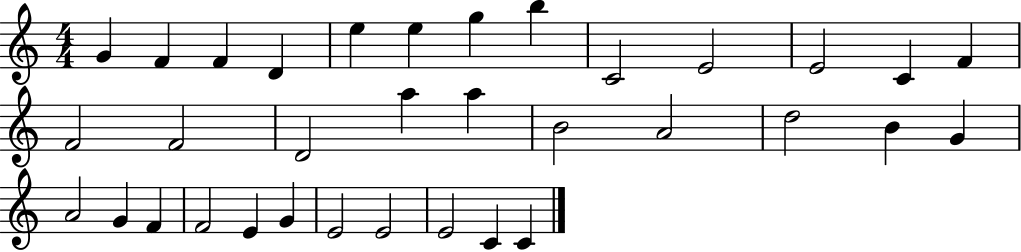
X:1
T:
M:4/4
L:1/8
K:C
G2 F2 F2 D2 | e2 e2 g2 b2 | C4 E4 | E4 C2 F2 |
F4 F4 | D4 a2 a2 | B4 A4 | d4 B2 G2 |
A4 G2 F2 | F4 E2 G2 | E4 E4 | E4 C2 C2 |]